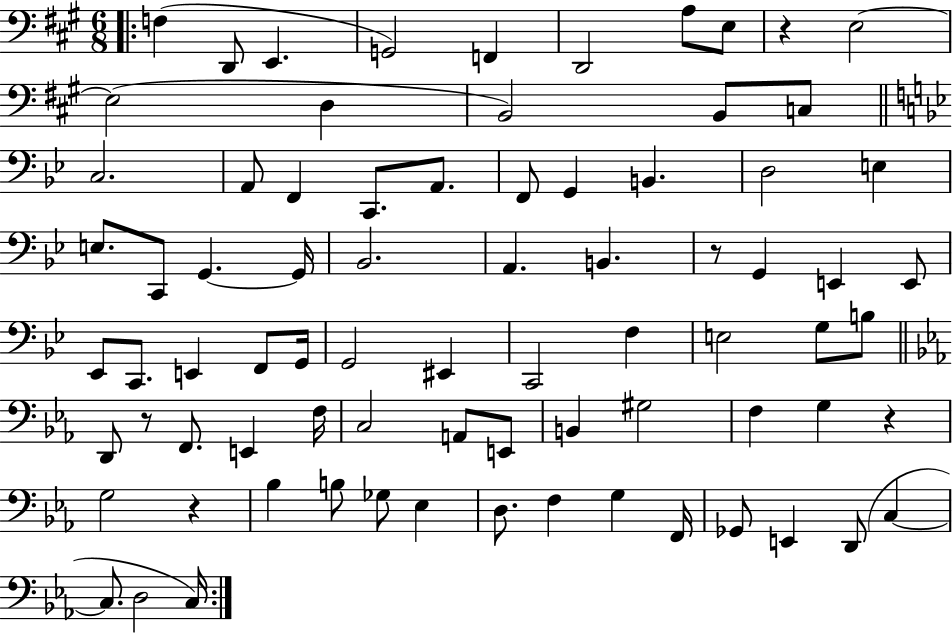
X:1
T:
M:6/8
L:1/8
K:A clef=bass
|: (=F,2 D,, E,,3 | =G,,4) =F,,2 | D,,4 A, E, | z2 E,4- |
(E,4 D,2 | B,,4) B,, =C, ||
K:Bb clef=bass
C,6 | A,, F,,2 C,,3/2 A,,3/2 | F,, G,,2 =B,,3 | D,4 =E,2 |
=E,3/2 C,, G,,3- G,,/2 | B,,6 | A,,3 =B,,3 | z G,,2 =E,,2 =E,, |
E,, C,,3/2 =E,,2 F,, G,,/2 | G,,4 ^E,,2 | C,,4 F,2 | =E,4 G, =B, ||
K:Cm clef=bass
D,, z F,,3/2 =E,,2 F,/2 | C,4 =A,, =E,, | =B,,2 ^G,4 | F,2 G,2 z2 |
G,4 z2 | B,2 =B, _G, E,2 | D,3/2 F,2 G,2 F,,/2 | _G,, =E,,2 (D,, C,2- |
C,3/2 D,4 C,/2) :|